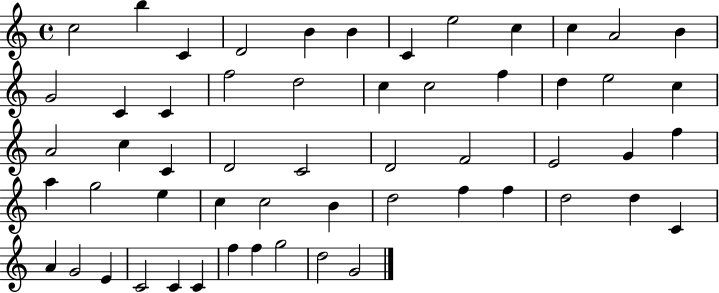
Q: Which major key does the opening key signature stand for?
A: C major